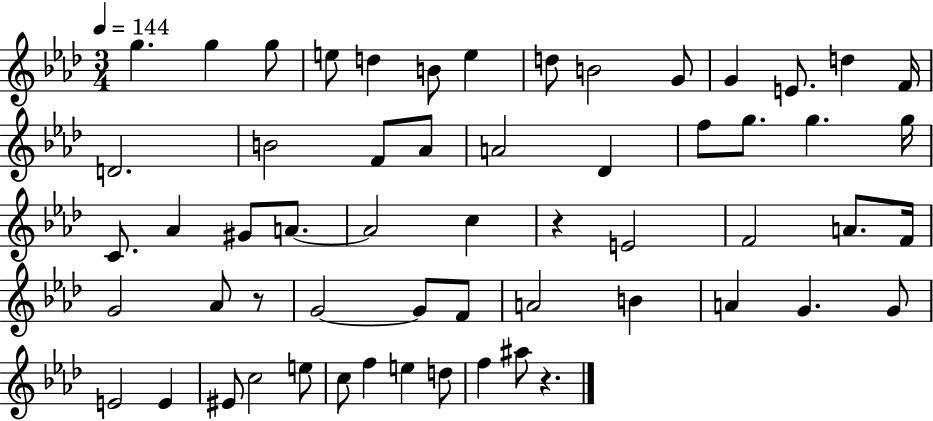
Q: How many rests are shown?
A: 3